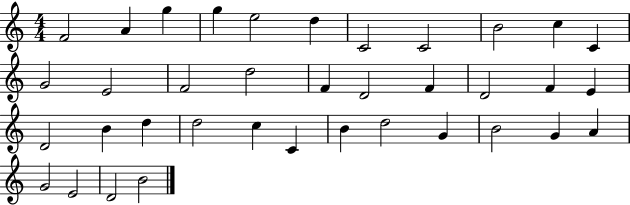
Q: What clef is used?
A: treble